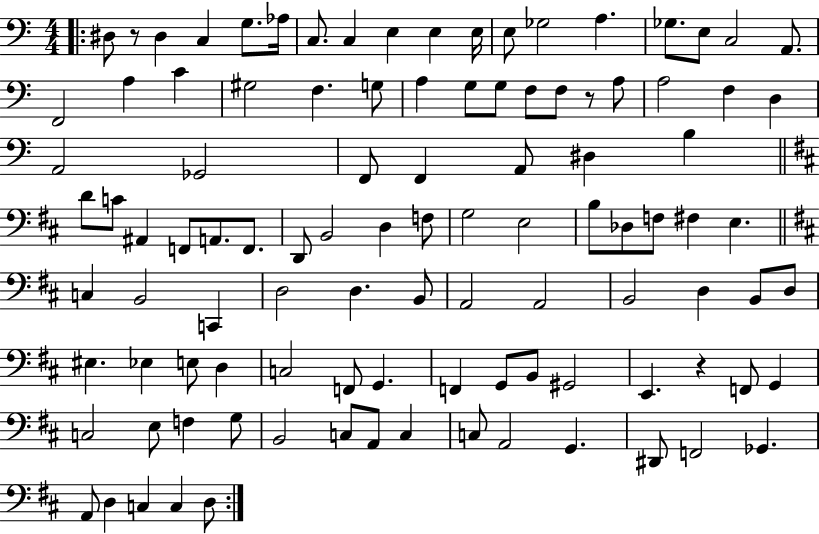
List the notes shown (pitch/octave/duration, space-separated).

D#3/e R/e D#3/q C3/q G3/e. Ab3/s C3/e. C3/q E3/q E3/q E3/s E3/e Gb3/h A3/q. Gb3/e. E3/e C3/h A2/e. F2/h A3/q C4/q G#3/h F3/q. G3/e A3/q G3/e G3/e F3/e F3/e R/e A3/e A3/h F3/q D3/q A2/h Gb2/h F2/e F2/q A2/e D#3/q B3/q D4/e C4/e A#2/q F2/e A2/e. F2/e. D2/e B2/h D3/q F3/e G3/h E3/h B3/e Db3/e F3/e F#3/q E3/q. C3/q B2/h C2/q D3/h D3/q. B2/e A2/h A2/h B2/h D3/q B2/e D3/e E#3/q. Eb3/q E3/e D3/q C3/h F2/e G2/q. F2/q G2/e B2/e G#2/h E2/q. R/q F2/e G2/q C3/h E3/e F3/q G3/e B2/h C3/e A2/e C3/q C3/e A2/h G2/q. D#2/e F2/h Gb2/q. A2/e D3/q C3/q C3/q D3/e